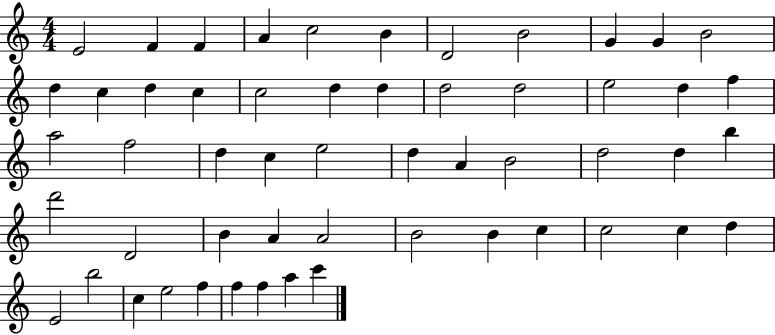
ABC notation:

X:1
T:
M:4/4
L:1/8
K:C
E4 F2 F2 | A2 c4 B2 | D4 B4 | G2 G2 B4 |
d2 c2 d2 c2 | c4 d2 d2 | d4 d4 | e4 d2 f2 |
a4 f4 | d2 c2 e4 | d2 A2 B4 | d4 d2 b2 |
d'4 D4 | B2 A2 A4 | B4 B2 c2 | c4 c2 d2 |
E4 b4 | c2 e4 f2 | f2 f2 a2 c'2 |]